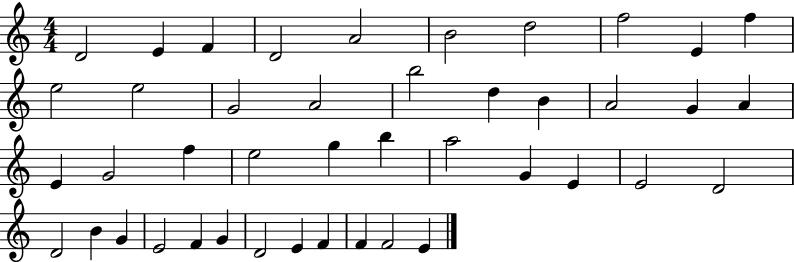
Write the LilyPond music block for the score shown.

{
  \clef treble
  \numericTimeSignature
  \time 4/4
  \key c \major
  d'2 e'4 f'4 | d'2 a'2 | b'2 d''2 | f''2 e'4 f''4 | \break e''2 e''2 | g'2 a'2 | b''2 d''4 b'4 | a'2 g'4 a'4 | \break e'4 g'2 f''4 | e''2 g''4 b''4 | a''2 g'4 e'4 | e'2 d'2 | \break d'2 b'4 g'4 | e'2 f'4 g'4 | d'2 e'4 f'4 | f'4 f'2 e'4 | \break \bar "|."
}